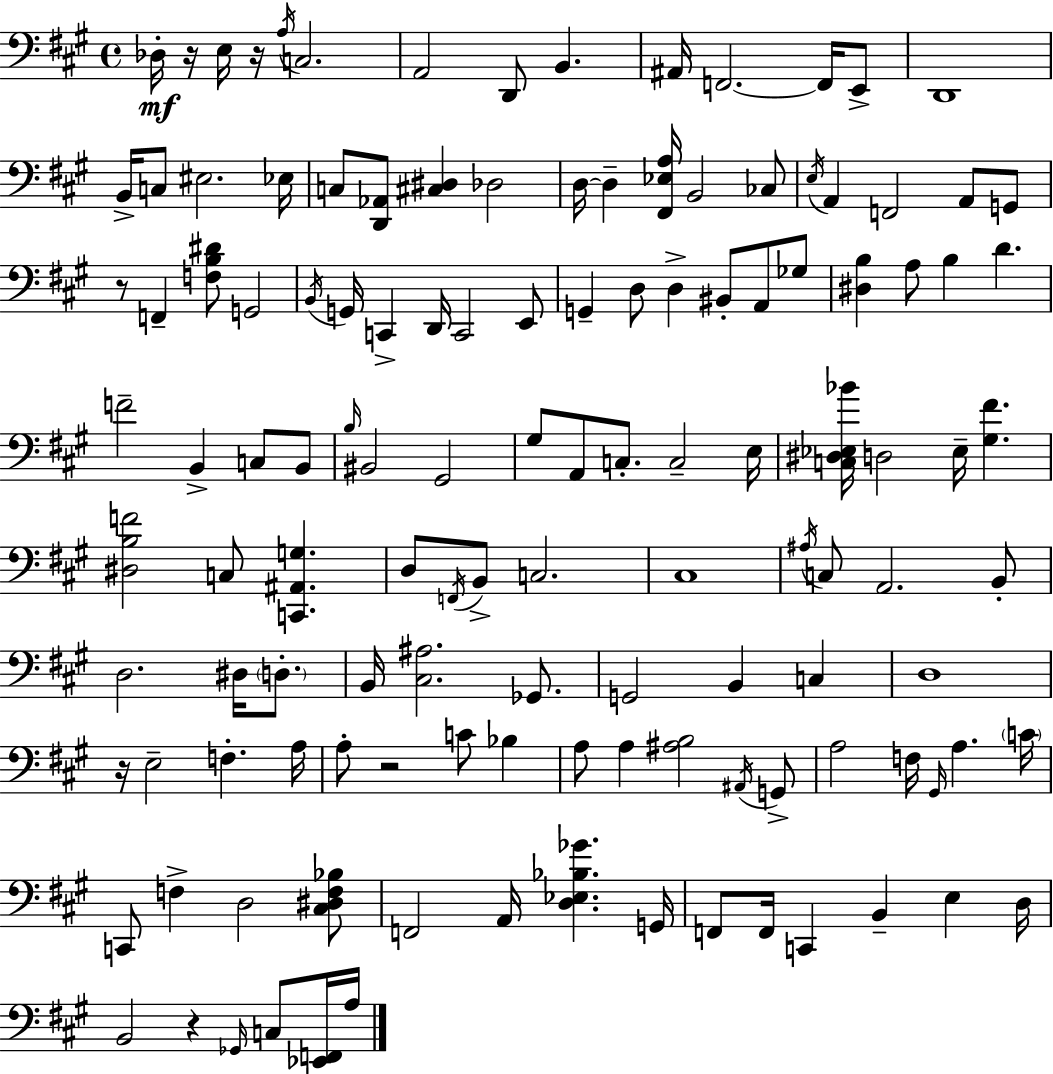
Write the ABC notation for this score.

X:1
T:
M:C
L:1/8
K:A clef=bass
!mf!._D,/2 z/2 E,/2 z/2 {/A,/2} =C,6 | A,,4 D,, B,,3 | ^A,,/2 =F,,6- =F,,/2 !accent!E,, | D,,8 |
!accent!B,,/2 =C, ^E,6 _E,/2 | =C, [D,,_A,,] [^C,^D,]2 _D,4 | D,/2- !tenuto!D,2 [F,,_E,A,]/2 B,,4 _C, | {/E,/2} A,,2 =F,,4 A,, =G,, |
z !tenuto!=F,,2 [=F,B,^D] =G,,4 | {/B,,/2} =G,,/2 !accent!=C,,2 D,,/2 =C,,4 E,, | !tenuto!=G,,2 D, !accent!D,2 .^B,, A,, _G, | [^D,B,]2 A, B,2 =D3 |
!tenuto!=F4 !accent!B,,2 =C, B,, | {B,/2} ^B,,4 G,,4 | G, A,, .=C,3/2 !tenuto!=C,4 E,/2 | [=C,^D,_E,_B]/2 =D,4 !tenuto!_E,/2 [G,F]3 |
[^D,B,=F]4 =C, [=C,,^A,,=G,]3 | D, {/=F,,/2} !accent!B,, =C,6 | C,8 | {/^A,/2} =C, =A,,6 .B,, |
D,6 ^D,/2 .=D,3/2 | B,,/2 [C,^A,]6 _G,,3/2 | =G,,4 B,,2 =C,2 | D,8 |
z/2 !tenuto!E,4 .=F,3 A,/2 | .A, z4 =C _B,2 | A, A,2 [^A,B,]4 {/^A,,/2} !accent!=G,, | A,4 =F,/2 {G,,/2} A,3 =C/2 |
=C,, !accent!=F,2 D,4 [^C,^D,=F,_B,] | =F,,4 A,,/2 [D,_E,_B,_G]3 =G,,/2 | =F,, =F,,/2 =C,,2 !tenuto!B,,2 E,2 D,/2 | B,,4 z2 {_G,,/2} =C, [_E,,=F,,]/2 A,/2 |]